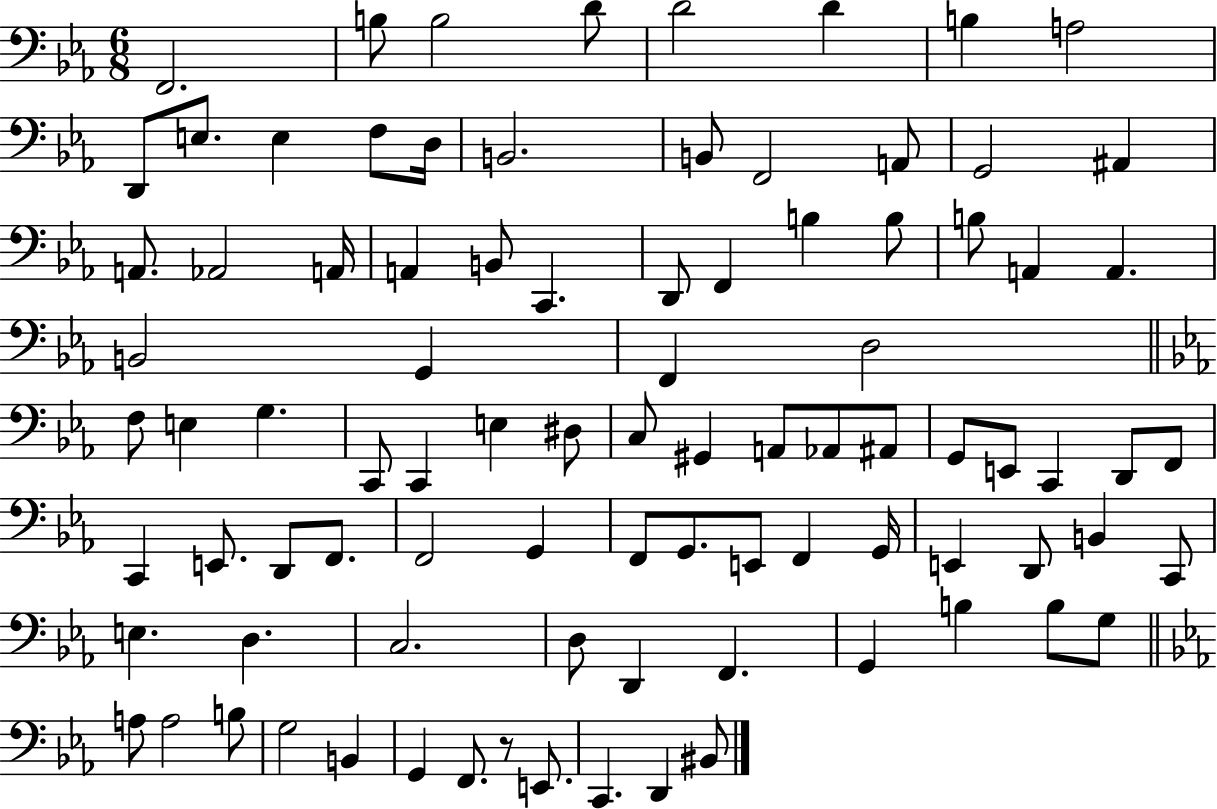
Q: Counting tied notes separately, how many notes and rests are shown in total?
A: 90